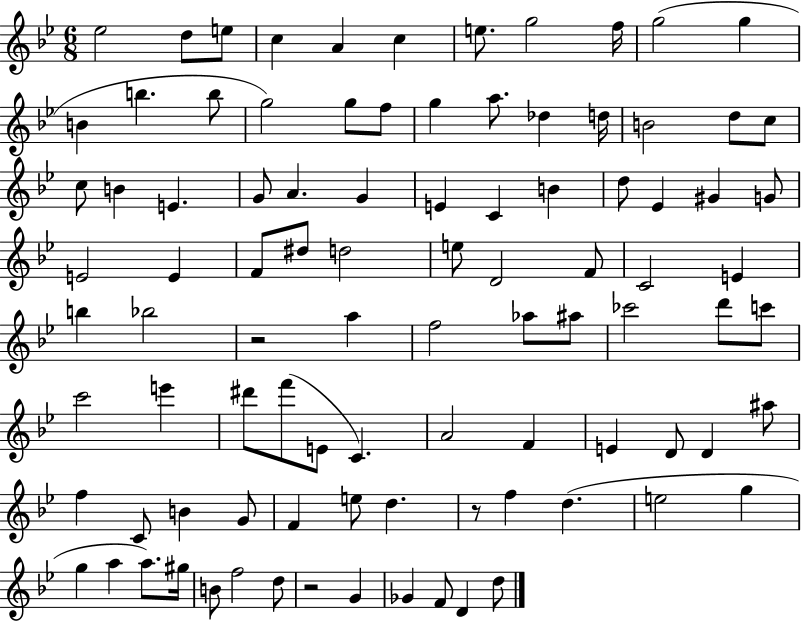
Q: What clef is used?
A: treble